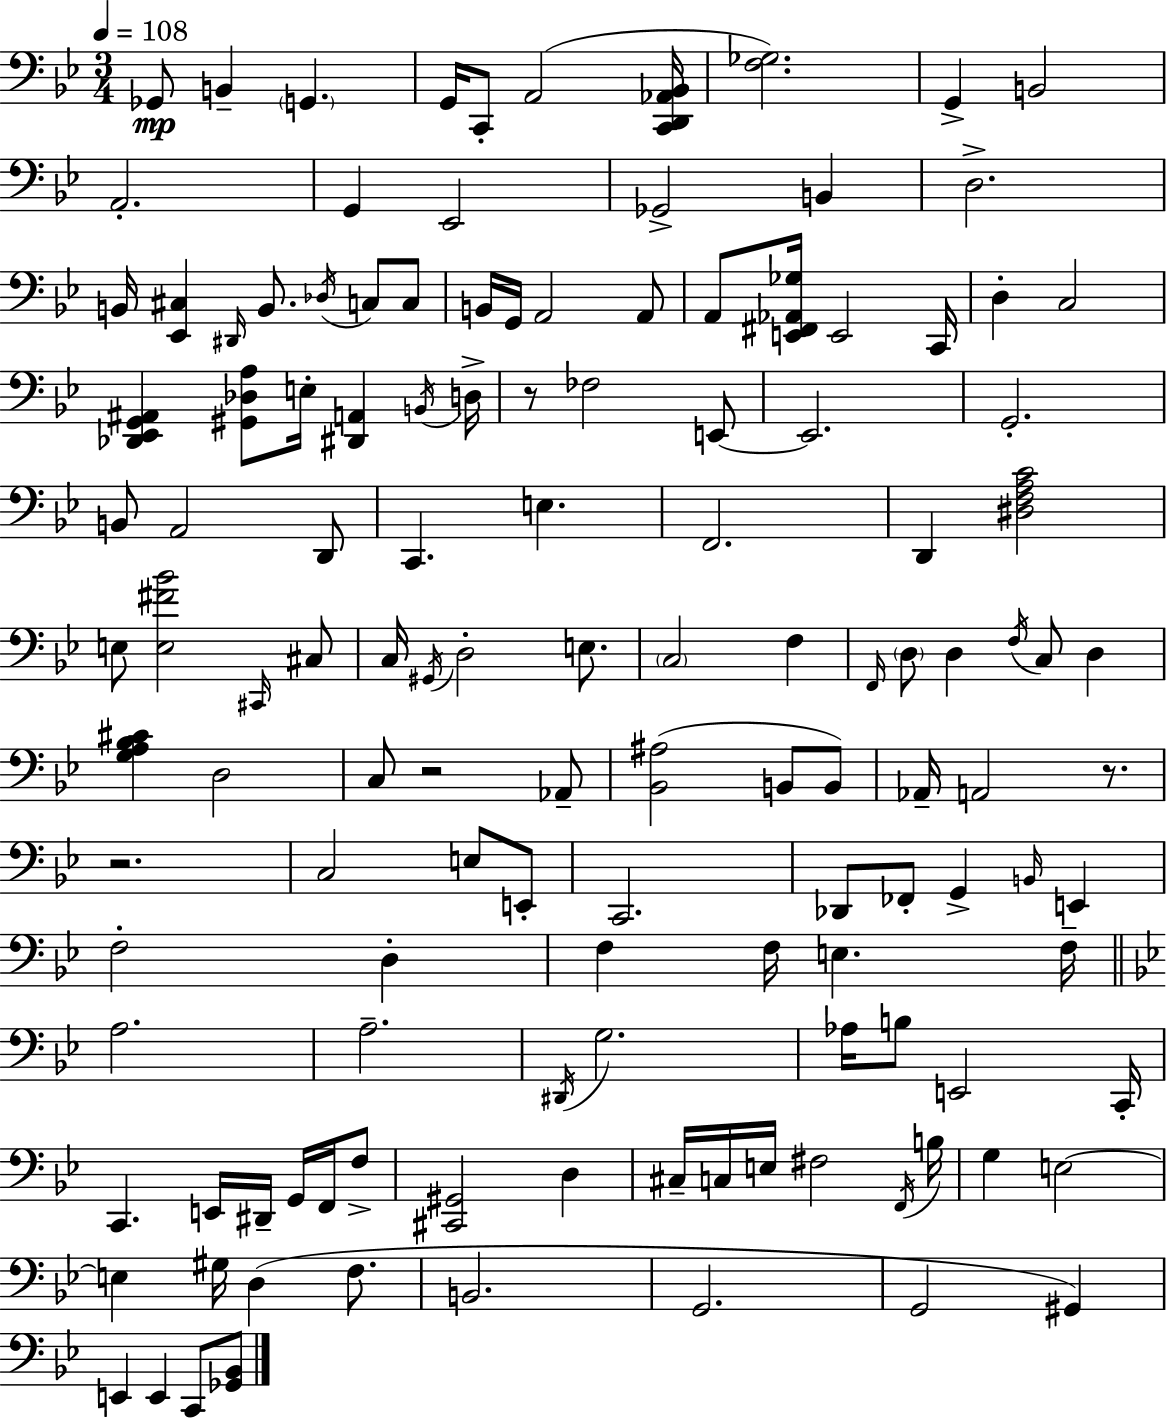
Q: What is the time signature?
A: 3/4